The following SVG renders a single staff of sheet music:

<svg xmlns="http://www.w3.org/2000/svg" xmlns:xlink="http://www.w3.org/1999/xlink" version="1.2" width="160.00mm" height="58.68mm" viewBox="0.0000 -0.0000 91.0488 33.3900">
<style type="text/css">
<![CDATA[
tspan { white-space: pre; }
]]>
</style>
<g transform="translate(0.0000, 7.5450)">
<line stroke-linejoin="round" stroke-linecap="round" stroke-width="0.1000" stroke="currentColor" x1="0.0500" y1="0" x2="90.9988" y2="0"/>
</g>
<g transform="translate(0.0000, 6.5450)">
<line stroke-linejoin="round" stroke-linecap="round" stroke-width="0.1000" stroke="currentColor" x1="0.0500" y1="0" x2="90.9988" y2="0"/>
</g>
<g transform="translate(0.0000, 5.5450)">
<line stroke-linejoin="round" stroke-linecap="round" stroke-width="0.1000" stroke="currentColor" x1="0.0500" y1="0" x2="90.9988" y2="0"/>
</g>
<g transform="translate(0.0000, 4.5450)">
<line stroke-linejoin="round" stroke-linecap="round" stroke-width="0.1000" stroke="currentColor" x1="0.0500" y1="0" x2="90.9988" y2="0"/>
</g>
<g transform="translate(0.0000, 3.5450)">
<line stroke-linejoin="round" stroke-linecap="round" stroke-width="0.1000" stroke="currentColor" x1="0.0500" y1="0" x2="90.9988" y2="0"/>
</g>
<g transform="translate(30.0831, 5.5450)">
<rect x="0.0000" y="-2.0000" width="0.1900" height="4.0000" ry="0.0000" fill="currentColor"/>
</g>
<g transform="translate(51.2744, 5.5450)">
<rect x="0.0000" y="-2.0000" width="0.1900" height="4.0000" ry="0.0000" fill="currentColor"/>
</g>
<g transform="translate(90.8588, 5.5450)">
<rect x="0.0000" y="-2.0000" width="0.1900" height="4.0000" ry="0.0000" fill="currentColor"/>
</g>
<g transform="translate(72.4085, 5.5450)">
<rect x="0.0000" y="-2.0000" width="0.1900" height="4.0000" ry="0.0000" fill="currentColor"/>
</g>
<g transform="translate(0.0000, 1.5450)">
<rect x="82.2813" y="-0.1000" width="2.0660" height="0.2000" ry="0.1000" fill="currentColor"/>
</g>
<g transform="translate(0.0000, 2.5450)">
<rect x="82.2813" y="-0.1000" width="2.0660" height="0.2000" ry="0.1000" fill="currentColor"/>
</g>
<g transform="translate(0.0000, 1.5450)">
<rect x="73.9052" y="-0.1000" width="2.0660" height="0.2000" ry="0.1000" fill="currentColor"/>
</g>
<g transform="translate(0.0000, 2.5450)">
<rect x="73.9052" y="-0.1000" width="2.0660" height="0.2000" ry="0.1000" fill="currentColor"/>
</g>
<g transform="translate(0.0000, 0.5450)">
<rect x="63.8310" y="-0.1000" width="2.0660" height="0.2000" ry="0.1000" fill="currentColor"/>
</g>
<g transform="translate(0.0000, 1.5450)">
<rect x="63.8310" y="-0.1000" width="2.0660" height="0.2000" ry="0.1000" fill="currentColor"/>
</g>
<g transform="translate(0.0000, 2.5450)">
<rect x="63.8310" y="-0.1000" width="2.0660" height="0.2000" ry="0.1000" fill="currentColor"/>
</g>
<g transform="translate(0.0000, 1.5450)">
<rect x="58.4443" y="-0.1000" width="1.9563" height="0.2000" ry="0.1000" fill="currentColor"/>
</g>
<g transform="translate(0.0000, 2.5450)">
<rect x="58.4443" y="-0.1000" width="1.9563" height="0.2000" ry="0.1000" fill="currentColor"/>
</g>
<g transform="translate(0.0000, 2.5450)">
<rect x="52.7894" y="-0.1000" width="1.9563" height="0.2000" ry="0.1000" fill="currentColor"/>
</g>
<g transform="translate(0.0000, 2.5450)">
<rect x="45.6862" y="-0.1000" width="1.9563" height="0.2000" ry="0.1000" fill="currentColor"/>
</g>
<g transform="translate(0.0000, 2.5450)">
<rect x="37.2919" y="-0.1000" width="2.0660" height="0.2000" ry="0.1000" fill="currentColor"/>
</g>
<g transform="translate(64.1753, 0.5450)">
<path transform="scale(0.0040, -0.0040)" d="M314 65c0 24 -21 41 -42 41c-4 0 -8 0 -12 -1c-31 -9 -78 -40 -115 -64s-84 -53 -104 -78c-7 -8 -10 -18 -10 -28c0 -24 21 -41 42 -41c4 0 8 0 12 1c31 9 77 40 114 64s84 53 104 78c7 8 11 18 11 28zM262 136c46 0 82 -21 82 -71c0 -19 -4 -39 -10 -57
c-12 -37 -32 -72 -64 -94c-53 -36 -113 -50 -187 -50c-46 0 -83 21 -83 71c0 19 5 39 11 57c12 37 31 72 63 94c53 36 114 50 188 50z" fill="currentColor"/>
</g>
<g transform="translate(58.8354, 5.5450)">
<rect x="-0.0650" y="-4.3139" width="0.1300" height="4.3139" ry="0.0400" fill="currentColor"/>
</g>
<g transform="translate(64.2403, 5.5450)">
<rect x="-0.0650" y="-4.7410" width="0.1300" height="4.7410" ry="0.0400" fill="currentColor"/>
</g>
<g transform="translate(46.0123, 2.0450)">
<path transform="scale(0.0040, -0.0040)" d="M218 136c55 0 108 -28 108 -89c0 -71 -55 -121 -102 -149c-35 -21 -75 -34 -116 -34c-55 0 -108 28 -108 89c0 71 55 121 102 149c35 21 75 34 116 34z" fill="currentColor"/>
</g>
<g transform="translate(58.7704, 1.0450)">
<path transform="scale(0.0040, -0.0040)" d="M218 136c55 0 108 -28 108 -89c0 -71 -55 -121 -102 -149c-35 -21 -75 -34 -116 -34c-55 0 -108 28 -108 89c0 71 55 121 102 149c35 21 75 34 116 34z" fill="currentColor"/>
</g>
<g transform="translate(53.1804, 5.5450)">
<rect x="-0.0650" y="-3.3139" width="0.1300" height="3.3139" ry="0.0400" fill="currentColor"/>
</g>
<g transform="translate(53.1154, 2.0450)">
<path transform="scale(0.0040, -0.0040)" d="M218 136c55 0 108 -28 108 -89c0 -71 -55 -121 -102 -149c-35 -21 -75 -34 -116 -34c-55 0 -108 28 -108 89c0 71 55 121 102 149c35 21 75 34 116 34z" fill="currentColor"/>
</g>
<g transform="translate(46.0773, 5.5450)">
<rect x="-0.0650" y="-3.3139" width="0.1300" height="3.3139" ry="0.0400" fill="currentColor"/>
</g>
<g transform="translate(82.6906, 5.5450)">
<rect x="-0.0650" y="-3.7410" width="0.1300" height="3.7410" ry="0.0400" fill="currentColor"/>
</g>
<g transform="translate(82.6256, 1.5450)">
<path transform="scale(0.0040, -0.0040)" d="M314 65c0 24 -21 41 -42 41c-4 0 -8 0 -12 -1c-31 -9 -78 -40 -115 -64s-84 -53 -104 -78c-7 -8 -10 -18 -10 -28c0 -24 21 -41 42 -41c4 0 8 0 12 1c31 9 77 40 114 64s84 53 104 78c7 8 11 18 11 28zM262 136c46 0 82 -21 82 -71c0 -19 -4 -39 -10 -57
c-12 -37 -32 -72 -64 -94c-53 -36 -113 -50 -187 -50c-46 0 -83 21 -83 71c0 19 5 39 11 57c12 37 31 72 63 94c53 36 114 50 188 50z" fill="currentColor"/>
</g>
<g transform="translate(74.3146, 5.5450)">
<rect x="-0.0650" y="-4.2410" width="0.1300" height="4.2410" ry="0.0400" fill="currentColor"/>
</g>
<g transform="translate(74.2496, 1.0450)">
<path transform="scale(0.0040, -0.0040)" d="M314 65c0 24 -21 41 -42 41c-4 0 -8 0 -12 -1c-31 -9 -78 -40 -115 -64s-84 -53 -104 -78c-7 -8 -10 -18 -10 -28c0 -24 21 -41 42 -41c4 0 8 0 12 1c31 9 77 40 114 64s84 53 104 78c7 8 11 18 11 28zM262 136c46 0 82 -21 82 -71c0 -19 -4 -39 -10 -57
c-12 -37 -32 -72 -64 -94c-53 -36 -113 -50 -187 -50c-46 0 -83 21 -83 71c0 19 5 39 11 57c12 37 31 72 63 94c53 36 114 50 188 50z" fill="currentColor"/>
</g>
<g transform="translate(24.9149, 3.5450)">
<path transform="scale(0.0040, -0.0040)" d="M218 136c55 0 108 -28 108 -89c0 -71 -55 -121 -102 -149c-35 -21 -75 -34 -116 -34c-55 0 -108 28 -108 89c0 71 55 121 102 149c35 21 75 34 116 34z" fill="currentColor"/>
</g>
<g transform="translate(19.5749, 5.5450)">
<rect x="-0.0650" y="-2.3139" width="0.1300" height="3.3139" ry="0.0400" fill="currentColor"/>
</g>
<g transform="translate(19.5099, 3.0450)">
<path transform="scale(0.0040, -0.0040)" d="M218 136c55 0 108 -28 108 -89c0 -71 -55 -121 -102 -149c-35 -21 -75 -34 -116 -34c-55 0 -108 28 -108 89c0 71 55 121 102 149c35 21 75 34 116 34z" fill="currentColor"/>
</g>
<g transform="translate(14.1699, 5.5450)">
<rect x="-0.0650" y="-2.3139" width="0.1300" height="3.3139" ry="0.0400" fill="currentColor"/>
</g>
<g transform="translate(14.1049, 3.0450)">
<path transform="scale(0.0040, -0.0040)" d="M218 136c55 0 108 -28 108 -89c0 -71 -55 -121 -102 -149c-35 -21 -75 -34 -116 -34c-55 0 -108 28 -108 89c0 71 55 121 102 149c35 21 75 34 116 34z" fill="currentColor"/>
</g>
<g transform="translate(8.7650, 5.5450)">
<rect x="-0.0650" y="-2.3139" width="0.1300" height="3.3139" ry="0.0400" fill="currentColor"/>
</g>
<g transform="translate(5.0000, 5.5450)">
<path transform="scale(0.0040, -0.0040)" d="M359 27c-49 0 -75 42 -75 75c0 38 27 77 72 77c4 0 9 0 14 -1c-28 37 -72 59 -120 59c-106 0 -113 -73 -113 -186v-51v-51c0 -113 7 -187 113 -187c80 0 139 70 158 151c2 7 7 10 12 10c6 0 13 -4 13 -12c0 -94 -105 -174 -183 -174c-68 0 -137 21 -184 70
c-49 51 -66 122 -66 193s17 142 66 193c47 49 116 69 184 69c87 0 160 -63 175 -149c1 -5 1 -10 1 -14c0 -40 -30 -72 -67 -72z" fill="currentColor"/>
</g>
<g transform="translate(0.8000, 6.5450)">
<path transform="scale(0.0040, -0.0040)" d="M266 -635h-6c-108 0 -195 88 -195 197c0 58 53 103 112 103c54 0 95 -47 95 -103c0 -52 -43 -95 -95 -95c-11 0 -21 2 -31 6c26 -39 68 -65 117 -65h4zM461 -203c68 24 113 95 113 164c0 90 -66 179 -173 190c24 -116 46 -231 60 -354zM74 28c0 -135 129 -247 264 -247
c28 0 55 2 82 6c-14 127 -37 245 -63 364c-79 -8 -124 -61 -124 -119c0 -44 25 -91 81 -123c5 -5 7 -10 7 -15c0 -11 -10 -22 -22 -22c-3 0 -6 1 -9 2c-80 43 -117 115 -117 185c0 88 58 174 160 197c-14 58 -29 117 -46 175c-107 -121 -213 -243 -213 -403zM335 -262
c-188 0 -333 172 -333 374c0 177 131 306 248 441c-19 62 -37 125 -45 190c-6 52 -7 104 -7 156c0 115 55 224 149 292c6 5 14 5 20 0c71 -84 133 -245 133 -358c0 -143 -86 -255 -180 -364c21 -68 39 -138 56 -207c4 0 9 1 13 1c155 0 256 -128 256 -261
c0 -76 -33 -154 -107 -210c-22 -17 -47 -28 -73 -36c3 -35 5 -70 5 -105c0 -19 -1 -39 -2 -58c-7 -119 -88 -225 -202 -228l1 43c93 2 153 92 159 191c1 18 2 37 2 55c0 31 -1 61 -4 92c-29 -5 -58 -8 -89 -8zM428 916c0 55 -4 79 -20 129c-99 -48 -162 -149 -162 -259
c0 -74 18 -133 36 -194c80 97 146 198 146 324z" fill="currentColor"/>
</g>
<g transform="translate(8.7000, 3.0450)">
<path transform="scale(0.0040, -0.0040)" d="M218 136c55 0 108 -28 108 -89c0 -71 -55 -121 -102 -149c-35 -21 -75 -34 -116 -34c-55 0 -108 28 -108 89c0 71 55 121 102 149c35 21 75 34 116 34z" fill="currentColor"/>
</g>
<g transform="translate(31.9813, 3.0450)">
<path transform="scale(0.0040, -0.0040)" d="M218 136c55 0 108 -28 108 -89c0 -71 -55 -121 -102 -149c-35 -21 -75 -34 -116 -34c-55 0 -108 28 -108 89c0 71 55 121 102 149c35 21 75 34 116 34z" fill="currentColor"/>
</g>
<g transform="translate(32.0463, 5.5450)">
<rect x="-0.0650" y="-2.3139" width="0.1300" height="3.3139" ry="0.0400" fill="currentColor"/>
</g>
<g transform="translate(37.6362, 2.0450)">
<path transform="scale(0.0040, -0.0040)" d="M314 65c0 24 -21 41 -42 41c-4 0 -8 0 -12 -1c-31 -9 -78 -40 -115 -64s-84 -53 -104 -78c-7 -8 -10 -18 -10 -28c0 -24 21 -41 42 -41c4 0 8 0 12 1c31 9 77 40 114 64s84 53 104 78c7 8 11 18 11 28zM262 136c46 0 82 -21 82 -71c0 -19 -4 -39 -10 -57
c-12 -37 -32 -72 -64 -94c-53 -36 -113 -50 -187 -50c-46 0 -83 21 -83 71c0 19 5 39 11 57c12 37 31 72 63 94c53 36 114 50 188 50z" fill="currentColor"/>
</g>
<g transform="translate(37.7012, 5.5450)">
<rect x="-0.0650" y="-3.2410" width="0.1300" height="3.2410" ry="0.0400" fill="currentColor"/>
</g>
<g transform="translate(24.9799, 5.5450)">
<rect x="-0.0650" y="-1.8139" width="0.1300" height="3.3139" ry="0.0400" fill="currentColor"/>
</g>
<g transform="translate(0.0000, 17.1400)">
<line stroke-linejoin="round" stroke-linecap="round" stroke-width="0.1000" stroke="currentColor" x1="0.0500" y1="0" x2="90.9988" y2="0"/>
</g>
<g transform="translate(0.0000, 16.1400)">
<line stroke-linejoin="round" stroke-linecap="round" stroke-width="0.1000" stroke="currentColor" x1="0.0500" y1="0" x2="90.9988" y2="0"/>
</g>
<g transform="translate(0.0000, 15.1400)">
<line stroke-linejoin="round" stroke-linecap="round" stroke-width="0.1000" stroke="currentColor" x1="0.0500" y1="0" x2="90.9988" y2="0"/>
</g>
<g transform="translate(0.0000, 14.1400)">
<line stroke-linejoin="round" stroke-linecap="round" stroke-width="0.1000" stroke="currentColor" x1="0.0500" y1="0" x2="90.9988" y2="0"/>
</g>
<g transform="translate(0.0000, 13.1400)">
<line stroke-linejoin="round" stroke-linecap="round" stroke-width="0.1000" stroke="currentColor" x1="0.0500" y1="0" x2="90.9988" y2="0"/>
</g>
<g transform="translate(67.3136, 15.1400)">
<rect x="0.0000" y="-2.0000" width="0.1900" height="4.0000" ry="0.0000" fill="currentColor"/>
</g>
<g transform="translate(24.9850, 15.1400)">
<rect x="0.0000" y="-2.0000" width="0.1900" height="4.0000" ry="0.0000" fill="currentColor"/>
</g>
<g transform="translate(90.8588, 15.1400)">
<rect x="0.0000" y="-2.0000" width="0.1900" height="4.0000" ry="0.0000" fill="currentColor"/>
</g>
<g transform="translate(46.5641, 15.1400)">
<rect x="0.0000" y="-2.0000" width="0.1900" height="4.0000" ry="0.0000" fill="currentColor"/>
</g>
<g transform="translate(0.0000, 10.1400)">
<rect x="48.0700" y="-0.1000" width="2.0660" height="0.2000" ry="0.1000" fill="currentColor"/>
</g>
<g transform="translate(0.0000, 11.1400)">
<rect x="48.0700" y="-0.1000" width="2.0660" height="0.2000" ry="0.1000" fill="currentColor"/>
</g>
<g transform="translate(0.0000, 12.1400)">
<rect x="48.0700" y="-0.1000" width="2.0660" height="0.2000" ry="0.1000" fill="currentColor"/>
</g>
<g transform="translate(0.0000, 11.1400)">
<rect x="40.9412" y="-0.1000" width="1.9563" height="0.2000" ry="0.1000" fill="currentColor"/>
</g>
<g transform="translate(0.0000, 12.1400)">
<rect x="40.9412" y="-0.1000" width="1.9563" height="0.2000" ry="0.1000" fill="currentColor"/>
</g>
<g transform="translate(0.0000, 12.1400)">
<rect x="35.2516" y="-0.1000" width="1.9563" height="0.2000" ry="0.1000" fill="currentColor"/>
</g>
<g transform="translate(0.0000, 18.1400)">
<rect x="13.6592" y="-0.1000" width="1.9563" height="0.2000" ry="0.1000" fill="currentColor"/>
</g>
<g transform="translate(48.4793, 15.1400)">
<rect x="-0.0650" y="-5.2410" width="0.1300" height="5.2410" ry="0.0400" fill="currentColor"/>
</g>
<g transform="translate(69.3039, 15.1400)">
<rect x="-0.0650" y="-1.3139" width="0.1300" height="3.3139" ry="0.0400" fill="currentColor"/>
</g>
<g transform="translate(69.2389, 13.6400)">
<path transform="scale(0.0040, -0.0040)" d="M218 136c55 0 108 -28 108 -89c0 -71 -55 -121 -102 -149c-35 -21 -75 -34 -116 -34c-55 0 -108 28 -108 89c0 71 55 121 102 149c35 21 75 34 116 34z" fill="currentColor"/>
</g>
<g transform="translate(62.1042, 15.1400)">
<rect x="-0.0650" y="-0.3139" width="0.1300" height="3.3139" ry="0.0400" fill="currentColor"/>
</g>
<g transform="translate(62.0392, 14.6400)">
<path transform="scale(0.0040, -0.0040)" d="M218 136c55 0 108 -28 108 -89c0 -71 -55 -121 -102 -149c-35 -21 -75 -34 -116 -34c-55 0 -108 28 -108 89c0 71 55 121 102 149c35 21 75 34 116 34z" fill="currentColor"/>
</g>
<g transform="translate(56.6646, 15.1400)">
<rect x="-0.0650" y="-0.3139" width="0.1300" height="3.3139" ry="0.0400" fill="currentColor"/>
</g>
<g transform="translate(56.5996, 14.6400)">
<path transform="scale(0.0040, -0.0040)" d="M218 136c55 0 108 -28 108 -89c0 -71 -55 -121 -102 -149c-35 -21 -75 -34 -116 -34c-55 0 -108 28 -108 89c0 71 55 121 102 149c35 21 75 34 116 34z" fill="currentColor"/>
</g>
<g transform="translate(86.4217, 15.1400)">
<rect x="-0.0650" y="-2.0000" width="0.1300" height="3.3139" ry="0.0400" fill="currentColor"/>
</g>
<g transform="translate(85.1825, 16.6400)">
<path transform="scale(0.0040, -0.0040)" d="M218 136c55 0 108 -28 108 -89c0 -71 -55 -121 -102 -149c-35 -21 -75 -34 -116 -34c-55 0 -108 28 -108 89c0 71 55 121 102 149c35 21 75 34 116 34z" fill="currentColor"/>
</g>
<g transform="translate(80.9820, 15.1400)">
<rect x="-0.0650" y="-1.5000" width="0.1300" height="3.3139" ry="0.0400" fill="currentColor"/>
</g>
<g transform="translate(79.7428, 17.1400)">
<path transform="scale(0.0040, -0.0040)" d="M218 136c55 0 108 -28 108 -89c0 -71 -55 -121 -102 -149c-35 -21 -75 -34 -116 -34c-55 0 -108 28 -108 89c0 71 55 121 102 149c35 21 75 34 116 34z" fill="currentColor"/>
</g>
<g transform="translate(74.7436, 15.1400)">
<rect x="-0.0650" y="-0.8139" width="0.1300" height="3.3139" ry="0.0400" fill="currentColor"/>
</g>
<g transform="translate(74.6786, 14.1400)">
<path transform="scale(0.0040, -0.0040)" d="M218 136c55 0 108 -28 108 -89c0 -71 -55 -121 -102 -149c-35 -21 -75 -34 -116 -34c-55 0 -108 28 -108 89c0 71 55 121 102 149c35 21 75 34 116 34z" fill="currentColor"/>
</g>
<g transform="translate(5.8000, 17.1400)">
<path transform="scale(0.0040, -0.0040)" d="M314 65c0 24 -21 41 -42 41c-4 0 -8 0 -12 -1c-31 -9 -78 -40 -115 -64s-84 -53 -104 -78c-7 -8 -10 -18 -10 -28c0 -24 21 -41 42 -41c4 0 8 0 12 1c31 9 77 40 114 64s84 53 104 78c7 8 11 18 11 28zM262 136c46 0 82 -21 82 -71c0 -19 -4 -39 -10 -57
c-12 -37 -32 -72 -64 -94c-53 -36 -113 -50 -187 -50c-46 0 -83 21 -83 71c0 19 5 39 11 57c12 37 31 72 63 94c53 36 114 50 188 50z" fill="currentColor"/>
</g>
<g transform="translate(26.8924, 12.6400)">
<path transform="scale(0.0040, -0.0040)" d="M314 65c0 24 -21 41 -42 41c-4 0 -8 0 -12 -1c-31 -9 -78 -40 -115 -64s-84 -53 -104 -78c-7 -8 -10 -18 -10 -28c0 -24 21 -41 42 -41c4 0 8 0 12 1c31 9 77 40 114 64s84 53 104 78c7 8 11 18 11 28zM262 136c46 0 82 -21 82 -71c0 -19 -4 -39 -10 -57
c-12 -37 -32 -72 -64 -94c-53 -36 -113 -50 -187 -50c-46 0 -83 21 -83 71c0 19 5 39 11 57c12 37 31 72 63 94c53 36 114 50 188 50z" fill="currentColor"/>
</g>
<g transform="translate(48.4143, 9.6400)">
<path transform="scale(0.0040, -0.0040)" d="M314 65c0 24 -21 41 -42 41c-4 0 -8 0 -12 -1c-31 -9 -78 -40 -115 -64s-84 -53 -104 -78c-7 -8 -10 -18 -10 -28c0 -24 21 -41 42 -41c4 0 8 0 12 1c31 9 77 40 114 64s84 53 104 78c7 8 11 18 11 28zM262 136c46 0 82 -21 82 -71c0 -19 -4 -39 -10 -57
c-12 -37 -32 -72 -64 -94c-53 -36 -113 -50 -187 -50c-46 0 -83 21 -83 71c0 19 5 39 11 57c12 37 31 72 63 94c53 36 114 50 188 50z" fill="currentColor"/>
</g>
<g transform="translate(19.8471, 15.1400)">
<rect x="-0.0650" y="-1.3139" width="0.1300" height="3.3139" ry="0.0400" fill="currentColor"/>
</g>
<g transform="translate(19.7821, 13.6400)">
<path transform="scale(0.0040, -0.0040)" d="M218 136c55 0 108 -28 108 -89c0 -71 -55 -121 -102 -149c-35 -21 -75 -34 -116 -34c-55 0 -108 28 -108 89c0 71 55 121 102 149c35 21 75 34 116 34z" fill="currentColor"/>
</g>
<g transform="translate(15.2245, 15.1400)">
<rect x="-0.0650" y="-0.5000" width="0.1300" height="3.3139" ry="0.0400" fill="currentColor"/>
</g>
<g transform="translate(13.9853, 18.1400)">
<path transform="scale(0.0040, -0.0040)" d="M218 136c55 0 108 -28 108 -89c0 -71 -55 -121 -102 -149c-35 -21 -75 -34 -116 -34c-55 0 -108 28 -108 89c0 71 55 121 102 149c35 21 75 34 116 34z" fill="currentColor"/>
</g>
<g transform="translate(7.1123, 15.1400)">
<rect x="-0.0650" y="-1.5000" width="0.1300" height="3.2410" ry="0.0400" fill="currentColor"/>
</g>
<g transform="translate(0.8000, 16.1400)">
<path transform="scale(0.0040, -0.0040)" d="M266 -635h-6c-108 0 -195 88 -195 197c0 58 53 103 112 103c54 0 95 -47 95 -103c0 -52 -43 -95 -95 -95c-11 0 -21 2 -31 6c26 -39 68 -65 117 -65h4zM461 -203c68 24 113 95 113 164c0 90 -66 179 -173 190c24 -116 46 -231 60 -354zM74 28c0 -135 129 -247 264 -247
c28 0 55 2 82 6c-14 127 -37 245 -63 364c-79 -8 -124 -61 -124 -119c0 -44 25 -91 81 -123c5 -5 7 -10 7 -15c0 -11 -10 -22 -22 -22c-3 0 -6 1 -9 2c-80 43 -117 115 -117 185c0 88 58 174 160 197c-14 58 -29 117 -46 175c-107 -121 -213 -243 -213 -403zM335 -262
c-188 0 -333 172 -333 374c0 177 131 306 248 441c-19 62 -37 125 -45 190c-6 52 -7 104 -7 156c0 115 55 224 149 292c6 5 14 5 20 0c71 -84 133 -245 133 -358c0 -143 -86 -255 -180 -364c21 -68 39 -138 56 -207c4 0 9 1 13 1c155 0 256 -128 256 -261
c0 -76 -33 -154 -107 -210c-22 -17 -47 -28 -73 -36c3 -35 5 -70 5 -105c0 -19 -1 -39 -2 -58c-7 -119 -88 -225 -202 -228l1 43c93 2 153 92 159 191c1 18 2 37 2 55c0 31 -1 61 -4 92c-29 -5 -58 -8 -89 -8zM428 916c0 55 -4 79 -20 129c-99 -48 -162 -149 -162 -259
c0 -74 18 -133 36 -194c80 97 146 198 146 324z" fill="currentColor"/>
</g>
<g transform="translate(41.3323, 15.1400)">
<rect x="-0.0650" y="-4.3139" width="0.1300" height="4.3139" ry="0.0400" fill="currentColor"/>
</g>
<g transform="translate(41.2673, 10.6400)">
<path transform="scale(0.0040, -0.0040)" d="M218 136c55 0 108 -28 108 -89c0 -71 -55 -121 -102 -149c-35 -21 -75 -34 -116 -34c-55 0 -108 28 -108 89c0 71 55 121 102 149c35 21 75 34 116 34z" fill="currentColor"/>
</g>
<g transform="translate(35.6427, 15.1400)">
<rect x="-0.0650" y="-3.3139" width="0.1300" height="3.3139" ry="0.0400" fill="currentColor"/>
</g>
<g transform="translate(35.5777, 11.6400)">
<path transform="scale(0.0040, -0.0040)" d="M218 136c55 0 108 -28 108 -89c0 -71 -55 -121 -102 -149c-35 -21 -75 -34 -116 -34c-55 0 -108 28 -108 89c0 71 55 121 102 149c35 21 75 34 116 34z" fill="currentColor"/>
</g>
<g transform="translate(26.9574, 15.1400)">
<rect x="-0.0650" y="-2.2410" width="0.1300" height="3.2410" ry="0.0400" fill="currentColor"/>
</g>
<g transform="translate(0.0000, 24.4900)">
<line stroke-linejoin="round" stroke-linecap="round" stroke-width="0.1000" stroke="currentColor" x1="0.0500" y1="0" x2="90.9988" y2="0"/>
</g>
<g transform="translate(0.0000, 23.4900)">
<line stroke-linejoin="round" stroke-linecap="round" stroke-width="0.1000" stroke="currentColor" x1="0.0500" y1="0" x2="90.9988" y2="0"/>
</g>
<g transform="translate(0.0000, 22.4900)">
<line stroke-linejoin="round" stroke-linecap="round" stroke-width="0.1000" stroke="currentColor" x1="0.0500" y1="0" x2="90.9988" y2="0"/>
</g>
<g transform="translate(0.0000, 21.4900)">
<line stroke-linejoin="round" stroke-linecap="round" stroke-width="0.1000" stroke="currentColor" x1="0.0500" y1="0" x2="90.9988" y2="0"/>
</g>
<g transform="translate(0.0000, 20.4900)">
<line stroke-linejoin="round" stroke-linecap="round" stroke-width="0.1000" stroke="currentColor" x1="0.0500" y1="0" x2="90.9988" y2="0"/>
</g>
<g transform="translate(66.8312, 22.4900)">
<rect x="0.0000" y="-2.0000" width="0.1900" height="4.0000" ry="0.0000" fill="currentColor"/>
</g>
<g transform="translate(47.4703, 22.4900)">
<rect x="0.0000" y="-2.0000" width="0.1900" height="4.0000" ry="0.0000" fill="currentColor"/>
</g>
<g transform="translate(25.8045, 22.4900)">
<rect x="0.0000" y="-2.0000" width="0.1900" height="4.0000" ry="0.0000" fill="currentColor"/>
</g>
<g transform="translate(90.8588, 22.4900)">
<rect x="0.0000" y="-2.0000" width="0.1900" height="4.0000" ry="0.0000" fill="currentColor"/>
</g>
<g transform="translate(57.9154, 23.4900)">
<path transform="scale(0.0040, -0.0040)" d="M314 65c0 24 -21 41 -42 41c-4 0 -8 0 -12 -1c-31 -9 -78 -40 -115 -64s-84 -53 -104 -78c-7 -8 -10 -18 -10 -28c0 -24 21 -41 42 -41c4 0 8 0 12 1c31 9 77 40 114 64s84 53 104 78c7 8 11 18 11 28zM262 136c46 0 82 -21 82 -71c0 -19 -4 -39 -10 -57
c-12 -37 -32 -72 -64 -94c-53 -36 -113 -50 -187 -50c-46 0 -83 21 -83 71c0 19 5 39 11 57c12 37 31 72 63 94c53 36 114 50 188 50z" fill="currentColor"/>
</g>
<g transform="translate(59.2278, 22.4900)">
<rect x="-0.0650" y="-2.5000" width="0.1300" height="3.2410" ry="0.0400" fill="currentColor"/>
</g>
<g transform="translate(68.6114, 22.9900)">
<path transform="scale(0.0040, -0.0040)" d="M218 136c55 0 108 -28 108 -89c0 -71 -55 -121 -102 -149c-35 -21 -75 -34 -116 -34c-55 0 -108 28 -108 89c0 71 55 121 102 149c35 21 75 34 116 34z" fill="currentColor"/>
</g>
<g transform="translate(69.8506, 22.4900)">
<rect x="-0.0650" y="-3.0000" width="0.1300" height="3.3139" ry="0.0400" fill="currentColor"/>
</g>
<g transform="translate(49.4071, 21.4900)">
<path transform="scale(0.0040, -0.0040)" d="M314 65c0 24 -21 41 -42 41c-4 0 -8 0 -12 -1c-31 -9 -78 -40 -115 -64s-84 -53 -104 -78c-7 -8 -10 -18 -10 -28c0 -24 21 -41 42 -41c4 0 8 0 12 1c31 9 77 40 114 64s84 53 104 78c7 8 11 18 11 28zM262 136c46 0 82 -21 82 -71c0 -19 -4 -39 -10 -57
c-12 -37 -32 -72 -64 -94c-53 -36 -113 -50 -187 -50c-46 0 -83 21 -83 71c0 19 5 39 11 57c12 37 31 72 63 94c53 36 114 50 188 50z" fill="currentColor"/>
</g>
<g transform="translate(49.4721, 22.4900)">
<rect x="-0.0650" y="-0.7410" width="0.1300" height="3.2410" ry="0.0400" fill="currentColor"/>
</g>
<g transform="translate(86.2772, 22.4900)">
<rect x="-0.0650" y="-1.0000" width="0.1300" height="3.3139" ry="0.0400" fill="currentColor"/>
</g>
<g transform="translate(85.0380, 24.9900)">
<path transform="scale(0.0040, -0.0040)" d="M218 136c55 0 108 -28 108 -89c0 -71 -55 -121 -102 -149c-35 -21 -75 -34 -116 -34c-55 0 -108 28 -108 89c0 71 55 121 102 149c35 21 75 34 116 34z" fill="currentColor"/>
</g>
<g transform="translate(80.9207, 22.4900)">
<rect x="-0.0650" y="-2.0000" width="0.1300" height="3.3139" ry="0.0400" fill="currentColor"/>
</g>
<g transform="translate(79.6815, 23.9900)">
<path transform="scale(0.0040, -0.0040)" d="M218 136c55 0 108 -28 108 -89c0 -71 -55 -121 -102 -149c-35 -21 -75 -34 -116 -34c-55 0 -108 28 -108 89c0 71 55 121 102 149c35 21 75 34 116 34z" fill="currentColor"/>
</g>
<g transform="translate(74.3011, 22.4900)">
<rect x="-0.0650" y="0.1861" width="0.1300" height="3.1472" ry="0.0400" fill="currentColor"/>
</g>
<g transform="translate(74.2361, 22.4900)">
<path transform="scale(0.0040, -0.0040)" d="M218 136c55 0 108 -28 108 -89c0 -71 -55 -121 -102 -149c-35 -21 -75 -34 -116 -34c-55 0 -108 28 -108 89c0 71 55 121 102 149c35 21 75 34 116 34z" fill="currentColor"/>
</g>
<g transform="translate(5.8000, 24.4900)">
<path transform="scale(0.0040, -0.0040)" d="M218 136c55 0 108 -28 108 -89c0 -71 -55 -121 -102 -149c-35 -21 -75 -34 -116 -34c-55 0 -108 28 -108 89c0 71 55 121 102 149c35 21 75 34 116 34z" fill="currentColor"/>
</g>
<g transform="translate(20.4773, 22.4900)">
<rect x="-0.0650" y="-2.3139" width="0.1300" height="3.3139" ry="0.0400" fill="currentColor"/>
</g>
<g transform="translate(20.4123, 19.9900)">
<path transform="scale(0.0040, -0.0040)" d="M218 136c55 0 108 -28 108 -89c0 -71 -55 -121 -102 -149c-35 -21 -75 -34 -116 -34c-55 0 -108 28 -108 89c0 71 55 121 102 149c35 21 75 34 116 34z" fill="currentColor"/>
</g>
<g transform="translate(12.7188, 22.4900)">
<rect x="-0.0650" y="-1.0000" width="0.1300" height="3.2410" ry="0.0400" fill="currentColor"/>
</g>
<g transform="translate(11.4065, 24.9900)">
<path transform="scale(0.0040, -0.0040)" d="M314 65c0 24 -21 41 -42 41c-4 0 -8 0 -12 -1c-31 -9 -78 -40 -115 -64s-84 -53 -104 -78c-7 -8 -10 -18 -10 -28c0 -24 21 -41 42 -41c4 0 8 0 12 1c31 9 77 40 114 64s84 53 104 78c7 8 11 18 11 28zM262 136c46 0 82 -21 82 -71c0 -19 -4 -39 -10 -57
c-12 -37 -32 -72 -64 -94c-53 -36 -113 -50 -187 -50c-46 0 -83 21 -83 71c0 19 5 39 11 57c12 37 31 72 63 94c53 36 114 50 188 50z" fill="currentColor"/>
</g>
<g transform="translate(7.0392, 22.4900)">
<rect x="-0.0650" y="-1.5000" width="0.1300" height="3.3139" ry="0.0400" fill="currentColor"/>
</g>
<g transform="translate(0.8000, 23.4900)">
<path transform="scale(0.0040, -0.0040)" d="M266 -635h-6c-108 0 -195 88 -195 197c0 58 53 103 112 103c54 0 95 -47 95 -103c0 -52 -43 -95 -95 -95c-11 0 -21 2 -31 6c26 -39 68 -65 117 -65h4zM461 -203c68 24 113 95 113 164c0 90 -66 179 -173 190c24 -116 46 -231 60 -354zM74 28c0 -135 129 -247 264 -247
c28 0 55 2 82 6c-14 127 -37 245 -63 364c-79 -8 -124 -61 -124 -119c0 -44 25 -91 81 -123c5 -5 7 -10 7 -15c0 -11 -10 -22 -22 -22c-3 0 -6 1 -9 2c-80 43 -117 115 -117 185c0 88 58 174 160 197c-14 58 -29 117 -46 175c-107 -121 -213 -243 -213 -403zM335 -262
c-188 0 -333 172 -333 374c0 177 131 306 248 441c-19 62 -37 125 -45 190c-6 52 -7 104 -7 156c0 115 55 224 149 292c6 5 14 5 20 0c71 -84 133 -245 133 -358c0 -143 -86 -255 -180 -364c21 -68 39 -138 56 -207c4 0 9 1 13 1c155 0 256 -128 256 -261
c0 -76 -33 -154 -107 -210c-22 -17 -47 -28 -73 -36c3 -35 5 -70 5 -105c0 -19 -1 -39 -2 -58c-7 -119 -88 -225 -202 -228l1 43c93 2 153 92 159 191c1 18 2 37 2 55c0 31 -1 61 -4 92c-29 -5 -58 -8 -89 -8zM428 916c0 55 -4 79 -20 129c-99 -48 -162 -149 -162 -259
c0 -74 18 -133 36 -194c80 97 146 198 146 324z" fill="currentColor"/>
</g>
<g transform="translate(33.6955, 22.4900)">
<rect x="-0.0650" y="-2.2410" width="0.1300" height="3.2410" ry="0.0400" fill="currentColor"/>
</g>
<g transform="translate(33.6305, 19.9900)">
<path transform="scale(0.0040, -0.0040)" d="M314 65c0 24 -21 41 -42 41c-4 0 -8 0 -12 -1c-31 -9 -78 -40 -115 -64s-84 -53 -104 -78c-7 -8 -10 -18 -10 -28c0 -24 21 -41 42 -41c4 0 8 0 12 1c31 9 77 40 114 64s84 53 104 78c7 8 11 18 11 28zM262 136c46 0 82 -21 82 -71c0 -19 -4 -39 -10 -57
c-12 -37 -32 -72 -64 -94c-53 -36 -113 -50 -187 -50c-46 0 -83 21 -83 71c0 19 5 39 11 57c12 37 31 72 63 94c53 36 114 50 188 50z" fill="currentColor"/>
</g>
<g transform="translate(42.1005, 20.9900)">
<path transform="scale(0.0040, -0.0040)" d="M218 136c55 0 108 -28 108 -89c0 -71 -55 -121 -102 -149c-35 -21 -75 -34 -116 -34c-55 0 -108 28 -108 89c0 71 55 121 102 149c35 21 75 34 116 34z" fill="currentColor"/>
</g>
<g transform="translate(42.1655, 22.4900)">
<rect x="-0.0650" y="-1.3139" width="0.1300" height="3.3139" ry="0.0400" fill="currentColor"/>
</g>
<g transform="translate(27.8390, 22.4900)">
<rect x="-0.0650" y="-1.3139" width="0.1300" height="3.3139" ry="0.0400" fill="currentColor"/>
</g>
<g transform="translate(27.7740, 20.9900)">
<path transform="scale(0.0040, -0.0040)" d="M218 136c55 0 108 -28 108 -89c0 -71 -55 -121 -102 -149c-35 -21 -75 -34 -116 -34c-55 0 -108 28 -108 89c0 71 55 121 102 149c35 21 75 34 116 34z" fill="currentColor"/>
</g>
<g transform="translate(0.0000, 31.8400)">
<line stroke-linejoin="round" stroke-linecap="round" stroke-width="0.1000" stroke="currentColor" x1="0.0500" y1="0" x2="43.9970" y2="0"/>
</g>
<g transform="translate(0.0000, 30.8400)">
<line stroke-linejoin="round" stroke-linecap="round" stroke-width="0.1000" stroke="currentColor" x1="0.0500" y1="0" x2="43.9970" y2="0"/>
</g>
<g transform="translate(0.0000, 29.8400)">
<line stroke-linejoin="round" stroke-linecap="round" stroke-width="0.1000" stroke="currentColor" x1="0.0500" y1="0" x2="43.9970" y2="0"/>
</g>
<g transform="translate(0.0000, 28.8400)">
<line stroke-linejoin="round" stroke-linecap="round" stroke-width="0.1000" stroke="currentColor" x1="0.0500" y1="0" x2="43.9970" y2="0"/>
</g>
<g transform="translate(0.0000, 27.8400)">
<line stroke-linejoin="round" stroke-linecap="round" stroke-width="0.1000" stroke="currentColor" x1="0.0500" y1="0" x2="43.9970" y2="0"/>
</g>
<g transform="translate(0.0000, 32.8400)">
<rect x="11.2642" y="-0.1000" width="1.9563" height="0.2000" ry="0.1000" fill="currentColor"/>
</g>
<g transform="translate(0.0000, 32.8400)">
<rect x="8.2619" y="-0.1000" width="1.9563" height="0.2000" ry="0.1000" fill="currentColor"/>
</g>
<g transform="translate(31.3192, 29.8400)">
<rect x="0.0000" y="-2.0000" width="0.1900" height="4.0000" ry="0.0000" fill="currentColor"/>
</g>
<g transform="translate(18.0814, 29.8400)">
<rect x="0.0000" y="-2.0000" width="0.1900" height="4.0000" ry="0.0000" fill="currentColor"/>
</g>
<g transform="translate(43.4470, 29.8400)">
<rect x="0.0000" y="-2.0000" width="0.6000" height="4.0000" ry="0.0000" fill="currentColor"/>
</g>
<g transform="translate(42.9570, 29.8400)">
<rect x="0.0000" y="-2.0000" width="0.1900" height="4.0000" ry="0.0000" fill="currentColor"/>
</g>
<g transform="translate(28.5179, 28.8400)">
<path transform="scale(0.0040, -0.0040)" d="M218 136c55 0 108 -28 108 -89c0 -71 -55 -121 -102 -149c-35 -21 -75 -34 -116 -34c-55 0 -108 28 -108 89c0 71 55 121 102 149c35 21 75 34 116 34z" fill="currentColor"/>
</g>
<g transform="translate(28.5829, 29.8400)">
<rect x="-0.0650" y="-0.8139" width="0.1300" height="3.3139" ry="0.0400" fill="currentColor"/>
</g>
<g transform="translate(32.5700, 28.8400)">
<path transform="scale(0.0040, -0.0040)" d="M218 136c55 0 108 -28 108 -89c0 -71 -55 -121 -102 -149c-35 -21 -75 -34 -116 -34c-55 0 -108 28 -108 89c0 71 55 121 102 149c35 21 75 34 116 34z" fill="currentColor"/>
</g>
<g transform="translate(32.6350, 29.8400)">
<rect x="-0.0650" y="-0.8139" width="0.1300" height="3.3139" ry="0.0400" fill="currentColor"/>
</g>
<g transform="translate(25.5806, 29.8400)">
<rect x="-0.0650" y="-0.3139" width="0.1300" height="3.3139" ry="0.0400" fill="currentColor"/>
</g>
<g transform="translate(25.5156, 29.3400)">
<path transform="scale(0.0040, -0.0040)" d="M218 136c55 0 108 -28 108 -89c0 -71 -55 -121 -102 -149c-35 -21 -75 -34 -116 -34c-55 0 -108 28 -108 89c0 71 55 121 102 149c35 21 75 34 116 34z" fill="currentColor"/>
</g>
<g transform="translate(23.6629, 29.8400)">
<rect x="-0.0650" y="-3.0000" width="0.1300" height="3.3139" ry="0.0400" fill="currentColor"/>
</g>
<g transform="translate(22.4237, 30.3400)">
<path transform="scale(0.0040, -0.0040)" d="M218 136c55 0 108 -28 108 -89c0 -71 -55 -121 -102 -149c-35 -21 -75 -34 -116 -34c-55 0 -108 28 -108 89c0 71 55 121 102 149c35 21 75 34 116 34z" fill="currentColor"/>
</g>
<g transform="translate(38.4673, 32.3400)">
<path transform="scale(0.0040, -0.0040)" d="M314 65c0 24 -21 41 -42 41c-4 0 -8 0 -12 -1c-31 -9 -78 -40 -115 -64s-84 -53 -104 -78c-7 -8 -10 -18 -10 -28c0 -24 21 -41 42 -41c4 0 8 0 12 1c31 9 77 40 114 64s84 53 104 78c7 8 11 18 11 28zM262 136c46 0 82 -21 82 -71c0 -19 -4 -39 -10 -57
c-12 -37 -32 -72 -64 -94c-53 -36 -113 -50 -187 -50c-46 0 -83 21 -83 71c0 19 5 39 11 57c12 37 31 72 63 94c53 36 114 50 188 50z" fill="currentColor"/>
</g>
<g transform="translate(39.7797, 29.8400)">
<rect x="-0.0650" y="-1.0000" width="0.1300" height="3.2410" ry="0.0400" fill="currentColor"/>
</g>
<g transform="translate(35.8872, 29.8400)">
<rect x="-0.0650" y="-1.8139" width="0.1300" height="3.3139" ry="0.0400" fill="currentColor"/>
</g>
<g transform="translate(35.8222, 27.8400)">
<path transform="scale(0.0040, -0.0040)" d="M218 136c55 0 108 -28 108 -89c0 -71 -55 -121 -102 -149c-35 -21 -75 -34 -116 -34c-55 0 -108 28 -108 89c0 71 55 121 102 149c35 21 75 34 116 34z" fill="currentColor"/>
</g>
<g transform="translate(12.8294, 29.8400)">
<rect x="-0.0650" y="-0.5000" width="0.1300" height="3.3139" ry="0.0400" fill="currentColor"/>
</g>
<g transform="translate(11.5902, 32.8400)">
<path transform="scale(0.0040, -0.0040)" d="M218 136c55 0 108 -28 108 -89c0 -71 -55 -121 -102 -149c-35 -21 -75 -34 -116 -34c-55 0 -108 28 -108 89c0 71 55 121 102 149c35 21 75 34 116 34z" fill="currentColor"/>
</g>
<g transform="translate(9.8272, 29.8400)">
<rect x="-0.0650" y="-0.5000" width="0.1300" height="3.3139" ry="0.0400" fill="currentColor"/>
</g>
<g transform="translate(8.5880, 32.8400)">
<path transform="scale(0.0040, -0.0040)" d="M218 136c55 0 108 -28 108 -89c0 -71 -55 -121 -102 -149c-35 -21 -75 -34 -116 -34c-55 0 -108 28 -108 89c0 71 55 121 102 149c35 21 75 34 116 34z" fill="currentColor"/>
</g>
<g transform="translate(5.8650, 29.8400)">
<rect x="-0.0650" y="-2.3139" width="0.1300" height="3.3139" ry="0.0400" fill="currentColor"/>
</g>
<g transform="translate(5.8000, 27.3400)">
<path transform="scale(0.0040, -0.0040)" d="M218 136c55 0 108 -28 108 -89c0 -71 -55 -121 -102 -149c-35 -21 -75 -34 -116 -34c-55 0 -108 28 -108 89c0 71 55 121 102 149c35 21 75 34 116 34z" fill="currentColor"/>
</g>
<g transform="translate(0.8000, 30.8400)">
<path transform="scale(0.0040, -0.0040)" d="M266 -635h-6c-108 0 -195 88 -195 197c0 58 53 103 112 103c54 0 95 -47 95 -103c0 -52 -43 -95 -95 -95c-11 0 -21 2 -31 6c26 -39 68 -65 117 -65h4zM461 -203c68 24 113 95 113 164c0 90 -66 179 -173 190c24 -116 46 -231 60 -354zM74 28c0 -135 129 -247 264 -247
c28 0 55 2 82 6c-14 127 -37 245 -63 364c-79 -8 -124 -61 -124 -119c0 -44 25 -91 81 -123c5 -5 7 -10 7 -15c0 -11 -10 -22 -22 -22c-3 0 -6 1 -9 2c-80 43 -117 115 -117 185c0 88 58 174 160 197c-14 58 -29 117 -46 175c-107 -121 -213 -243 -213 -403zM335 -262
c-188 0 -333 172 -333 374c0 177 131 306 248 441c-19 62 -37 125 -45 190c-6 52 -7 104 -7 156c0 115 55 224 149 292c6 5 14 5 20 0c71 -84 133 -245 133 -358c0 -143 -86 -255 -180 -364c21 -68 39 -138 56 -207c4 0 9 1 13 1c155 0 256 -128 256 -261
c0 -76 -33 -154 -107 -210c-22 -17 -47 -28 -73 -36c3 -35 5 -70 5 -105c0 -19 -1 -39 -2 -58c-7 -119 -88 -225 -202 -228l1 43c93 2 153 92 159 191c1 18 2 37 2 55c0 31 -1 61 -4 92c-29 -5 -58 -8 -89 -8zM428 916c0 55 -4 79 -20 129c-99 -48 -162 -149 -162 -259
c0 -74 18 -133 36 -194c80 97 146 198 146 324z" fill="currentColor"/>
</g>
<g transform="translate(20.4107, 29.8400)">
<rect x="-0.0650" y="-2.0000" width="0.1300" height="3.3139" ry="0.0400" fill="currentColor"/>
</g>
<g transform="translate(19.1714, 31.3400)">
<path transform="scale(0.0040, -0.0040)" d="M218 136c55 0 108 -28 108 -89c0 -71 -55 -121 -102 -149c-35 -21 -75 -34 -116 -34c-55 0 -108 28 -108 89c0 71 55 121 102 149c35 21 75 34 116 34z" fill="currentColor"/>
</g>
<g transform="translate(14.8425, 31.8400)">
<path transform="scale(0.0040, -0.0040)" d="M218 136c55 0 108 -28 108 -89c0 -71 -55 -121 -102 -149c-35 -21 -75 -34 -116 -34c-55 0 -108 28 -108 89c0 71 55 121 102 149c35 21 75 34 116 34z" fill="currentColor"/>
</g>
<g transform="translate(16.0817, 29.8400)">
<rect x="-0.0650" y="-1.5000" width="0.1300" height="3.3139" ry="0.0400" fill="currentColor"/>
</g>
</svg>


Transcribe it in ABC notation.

X:1
T:
M:C
L:1/8
K:C
g2 g2 g2 f2 | g2 b4 b2 | b2 d'2 e'4 | d'4 c'4 |
E4 C2 e2 | g4 b2 d'2 | f'4 c2 c2 | e2 d2 E2 F2 |
E2 D4 g2 | e2 g4 e2 | d4 G4 | A2 B2 F2 D2 |
g2 C2 C2 E2 | F2 A2 c2 d2 | d2 f2 D4 |]